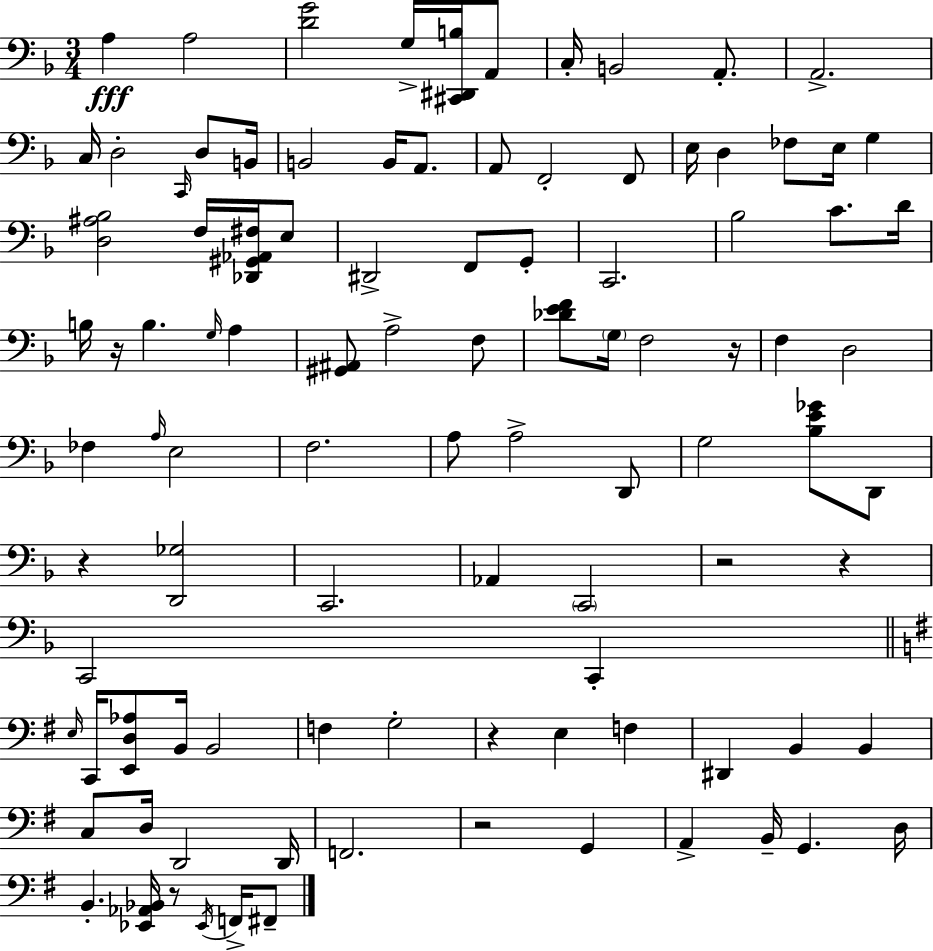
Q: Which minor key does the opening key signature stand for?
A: D minor